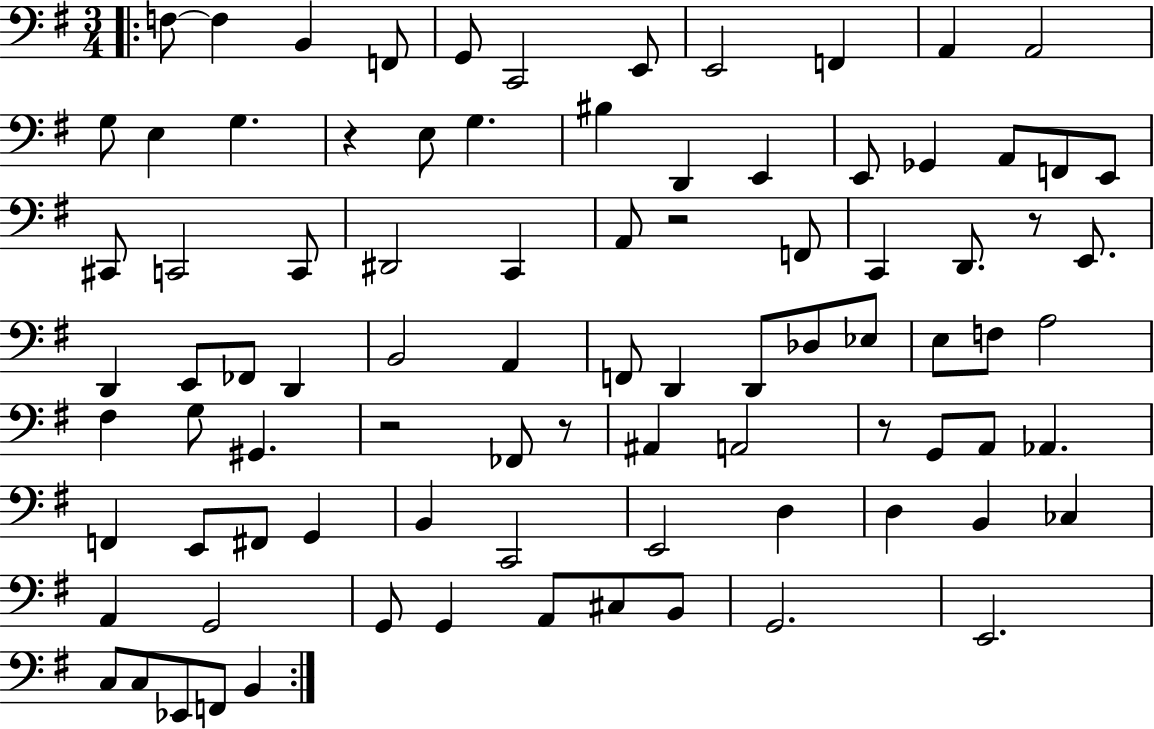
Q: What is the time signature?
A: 3/4